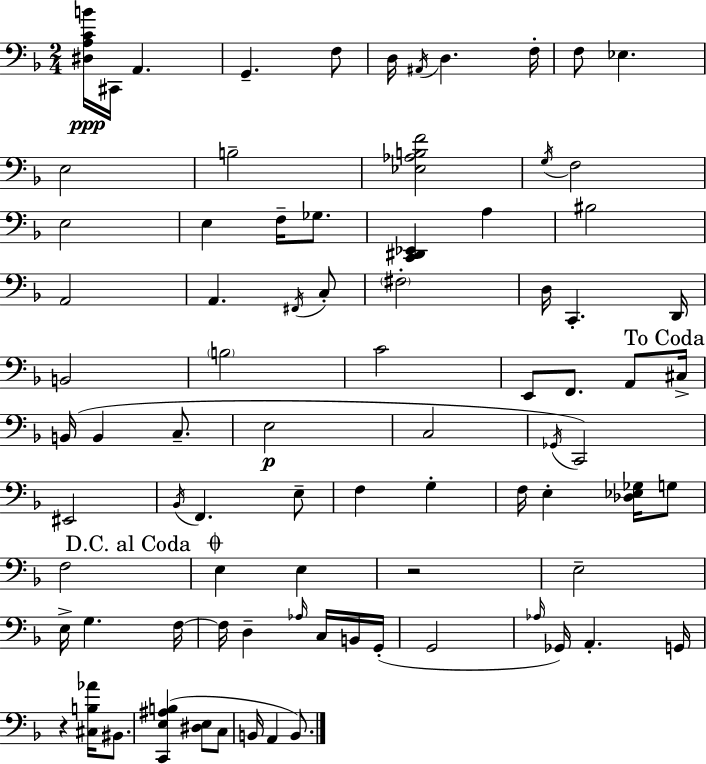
{
  \clef bass
  \numericTimeSignature
  \time 2/4
  \key f \major
  <dis a c' b'>16\ppp cis,16 a,4. | g,4.-- f8 | d16 \acciaccatura { ais,16 } d4. f16-. | f8 ees4. | \break e2 | b2-- | <ees aes b f'>2 | \acciaccatura { g16 } f2 | \break e2 | e4 f16-- ges8. | <c, dis, ees,>4 a4 | bis2 | \break a,2 | a,4. \acciaccatura { fis,16 } c8-. | \parenthesize fis2-. | d16 c,4.-. d,16 | \break b,2 | \parenthesize b2 | c'2 | e,8 f,8. a,8 cis16-> | \break \once \override Score.RehearsalMark.break-visibility = #begin-of-line-invisible \once \override Score.RehearsalMark.self-alignment-X = #RIGHT \mark "To Coda" b,16( b,4 c8.-- | e2\p | c2 | \acciaccatura { ges,16 }) c,2 | \break eis,2 | \acciaccatura { bes,16 } f,4. e8-- | f4 g4-. | f16 e4-. <des ees ges>16 g8 | \break f2 | \once \override Score.RehearsalMark.break-visibility = #begin-of-line-invisible \once \override Score.RehearsalMark.self-alignment-X = #RIGHT \mark "D.C. al Coda" <>^\markup { \musicglyph "scripts.coda" } e4 e4 | r2 | e2-- | \break e16-> g4. f16~ | f16 d4-- \grace { aes16 } c16 b,16 g,16-.( | g,2 | \grace { aes16 }) ges,16 a,4.-. g,16 | \break r4 <cis b aes'>16 bis,8. | <c, e ais b>4( <dis e>8 c8 | b,16 a,4 b,8.) | \bar "|."
}